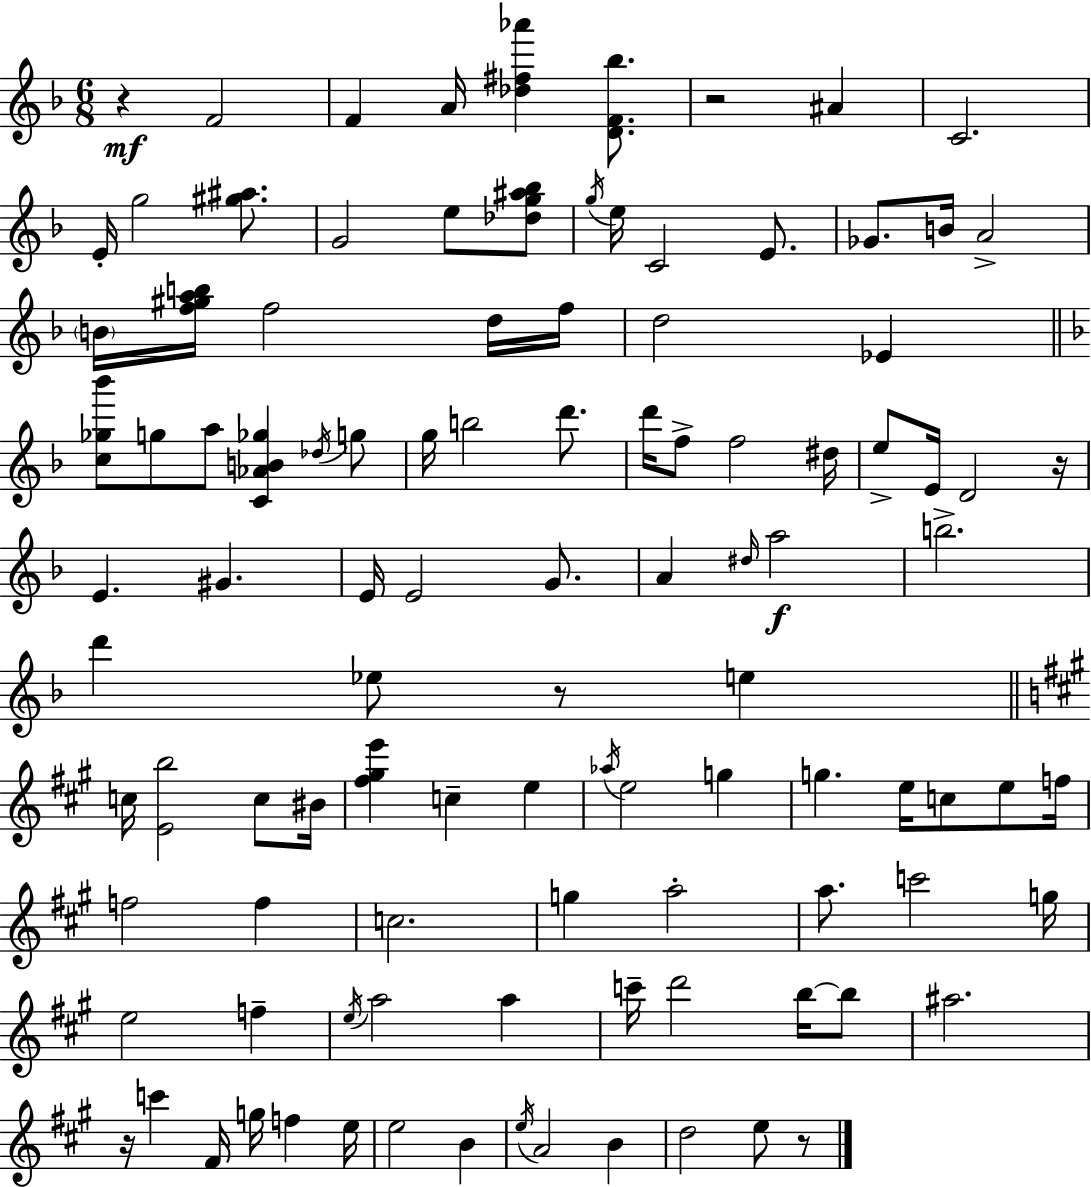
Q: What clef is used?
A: treble